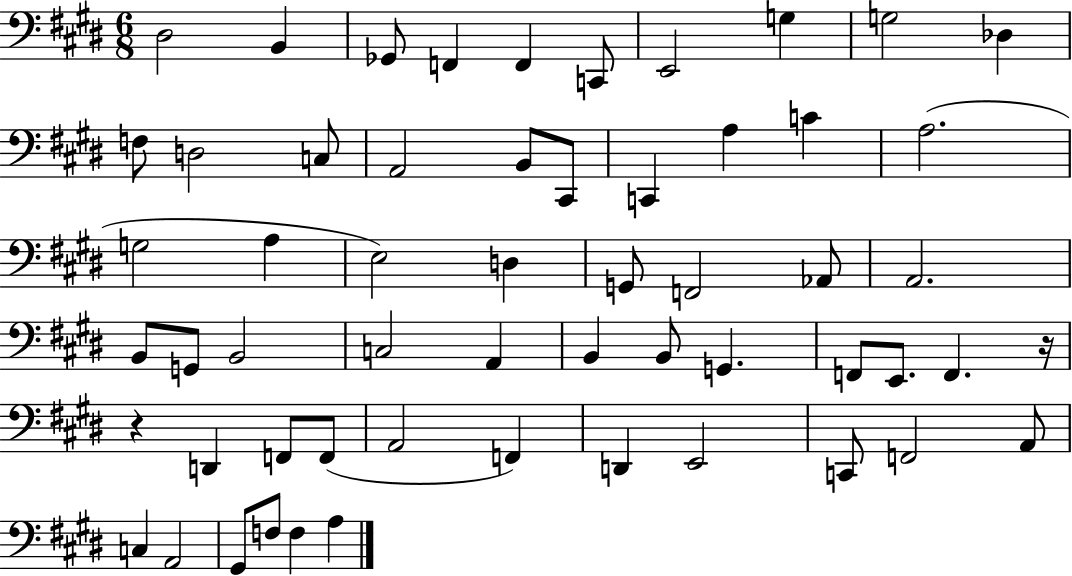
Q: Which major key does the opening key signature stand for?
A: E major